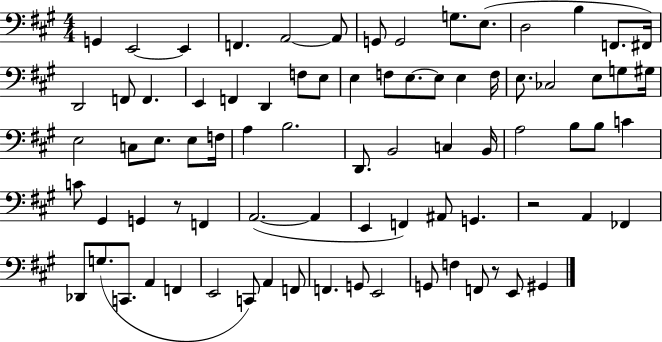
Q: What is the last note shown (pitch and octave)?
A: G#2